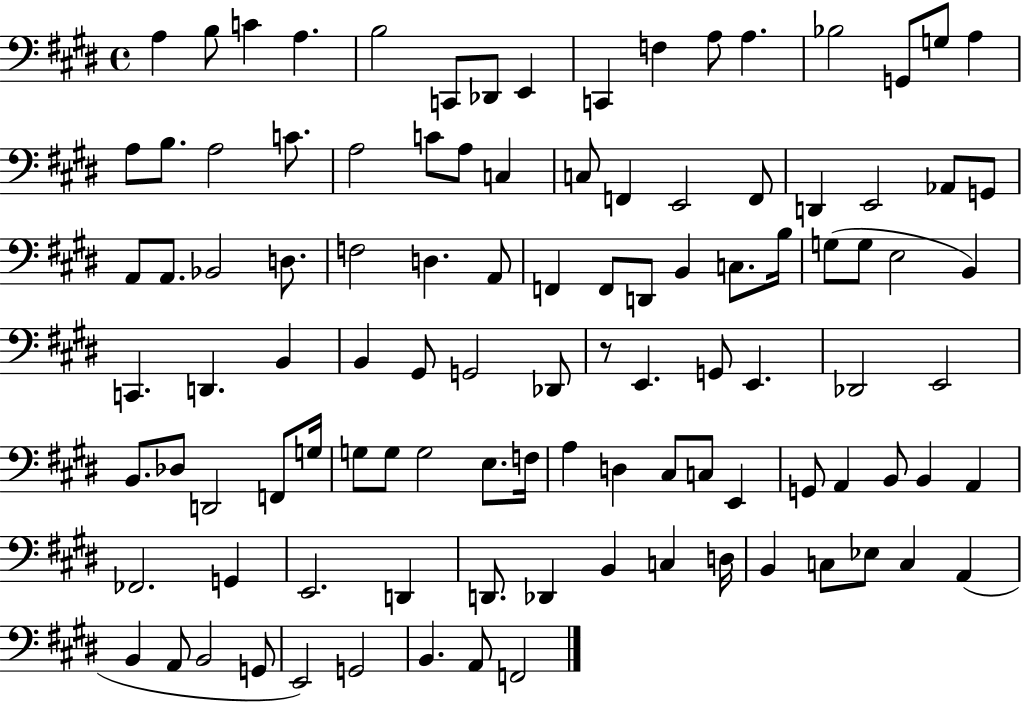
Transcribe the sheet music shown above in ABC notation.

X:1
T:
M:C
L:1/8
K:E clef=bass
A,2 B, =C2 A,3 | B,4 =C,, _D,, E,,2 | =C,,2 =F,2 A, A,3 | _B,4 =G,, =G, A,2 |
A, B,3/2 A,4 =C3/2 | A,4 =C A, =C,2 | =C, =F,,2 E,,4 =F,, | =D,,2 E,,4 _A,, =G,, |
A,, A,,3/2 _B,,4 =D,3/2 | =F,4 =D,3 A,, | =F,,2 =F,, =D,, B,,2 =C,3/2 B,/2 | (=G, =G, E,4 B,,2) |
=C,,3 =D,,3 B,,2 | B,,2 G,, =G,,4 _D,, | z E,,3 =G,, E,,3 | _D,,4 E,,4 |
B,,3/2 _D, =D,,4 =F,, =G,/2 | =G, =G, =G,4 E,3/2 =F,/2 | A,2 =D,2 C, =C, E,,2 | =G,, A,,2 B,, B,,2 A,,2 |
_F,,6 =G,,2 | E,,6 =D,,2 | =D,,3/2 _D,,2 B,,2 =C,2 =D,/2 | B,,2 =C, _E, =C,2 (A,,2 |
B,,2 A,, B,,4 =G,, | E,,4) =G,,4 | B,,3 A,, =F,,4 |]